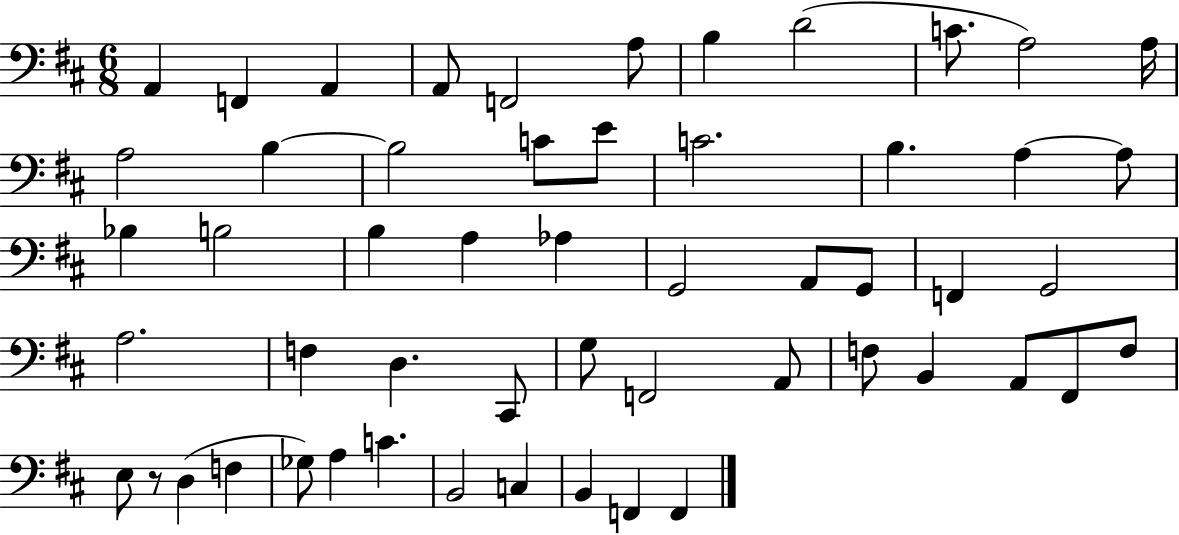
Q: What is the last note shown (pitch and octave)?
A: F2